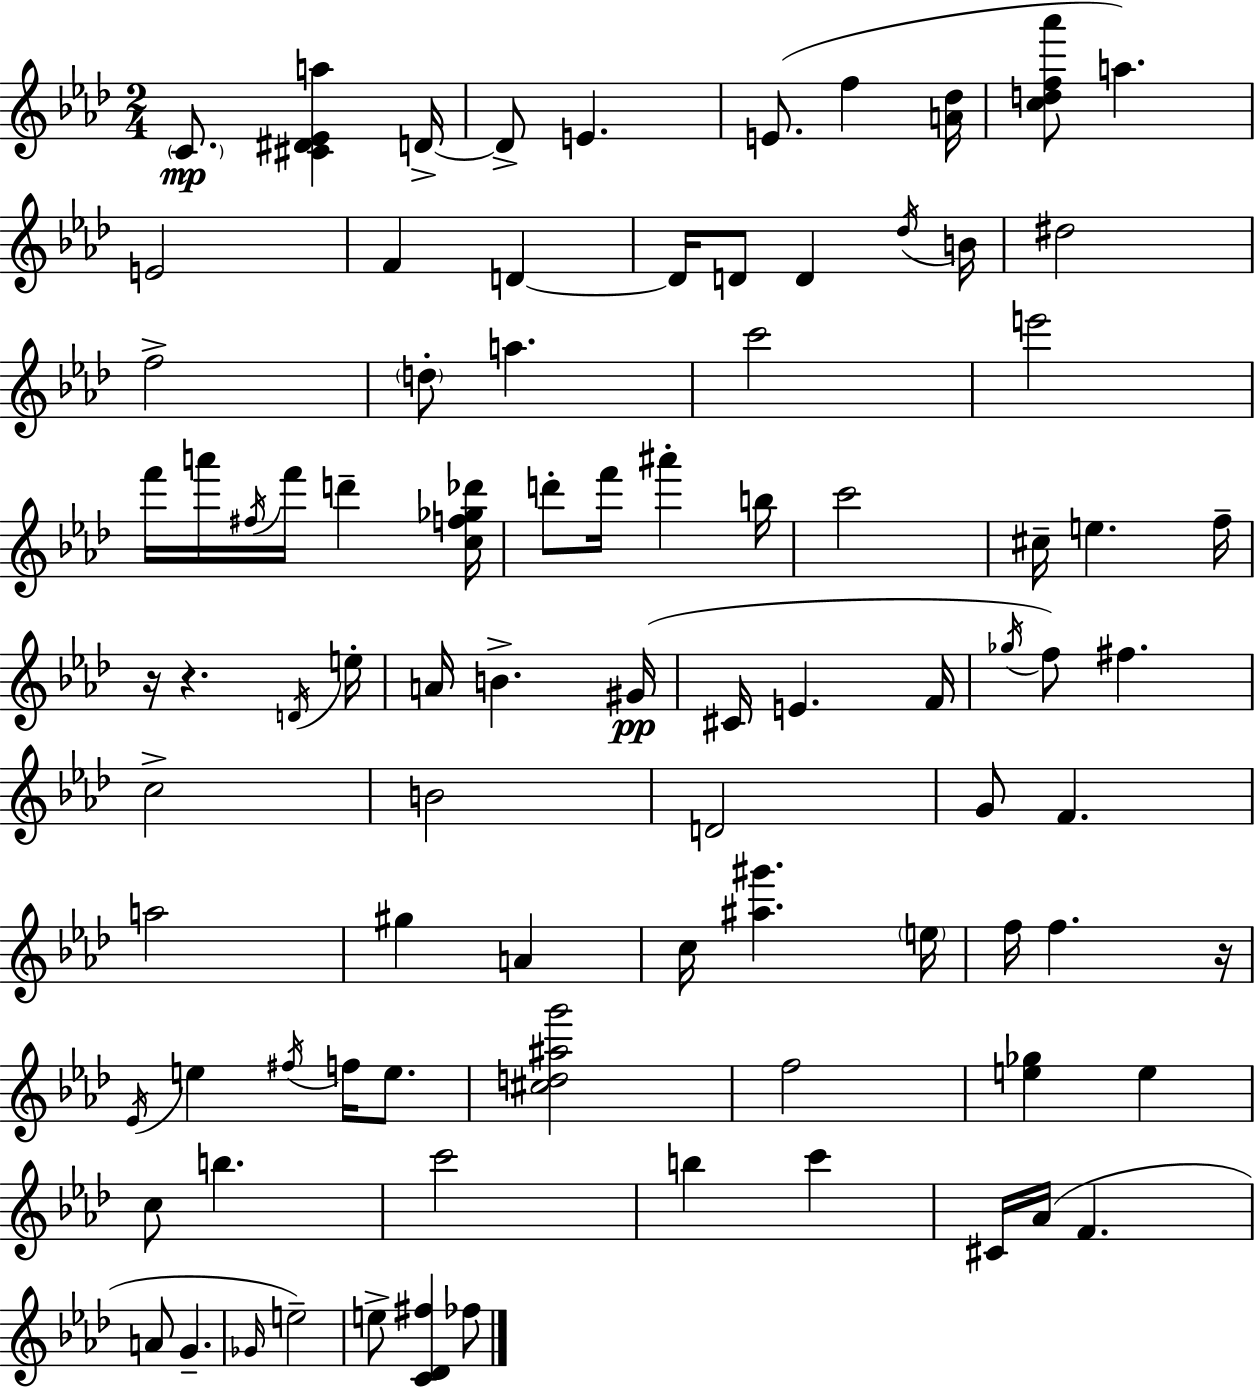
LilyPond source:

{
  \clef treble
  \numericTimeSignature
  \time 2/4
  \key f \minor
  \parenthesize c'8.\mp <cis' dis' ees' a''>4 d'16->~ | d'8-> e'4. | e'8.( f''4 <a' des''>16 | <c'' d'' f'' aes'''>8 a''4.) | \break e'2 | f'4 d'4~ | d'16 d'8 d'4 \acciaccatura { des''16 } b'16 | dis''2 | \break f''2-> | \parenthesize d''8-. a''4. | c'''2 | e'''2 | \break f'''16 a'''16 \acciaccatura { fis''16 } f'''16 d'''4-- <c'' f'' ges'' des'''>16 | d'''8-. f'''16 ais'''4-. b''16 | c'''2 | cis''16-- e''4. f''16-- | \break r16 r4. \acciaccatura { d'16 } e''16-. | a'16 b'4.-> gis'16(\pp | cis'16 e'4. f'16 | \acciaccatura { ges''16 } f''8) fis''4. | \break c''2-> | b'2 | d'2 | g'8 f'4. | \break a''2 | gis''4 a'4 | c''16 <ais'' gis'''>4. \parenthesize e''16 | f''16 f''4. r16 | \break \acciaccatura { ees'16 } e''4 \acciaccatura { fis''16 } f''16 e''8. | <cis'' d'' ais'' g'''>2 | f''2 | <e'' ges''>4 e''4 | \break c''8 b''4. | c'''2 | b''4 c'''4 | cis'16 aes'16( f'4. | \break a'8 g'4.-- | \grace { ges'16 }) e''2-- | e''8-> <c' des' fis''>4 fes''8 | \bar "|."
}